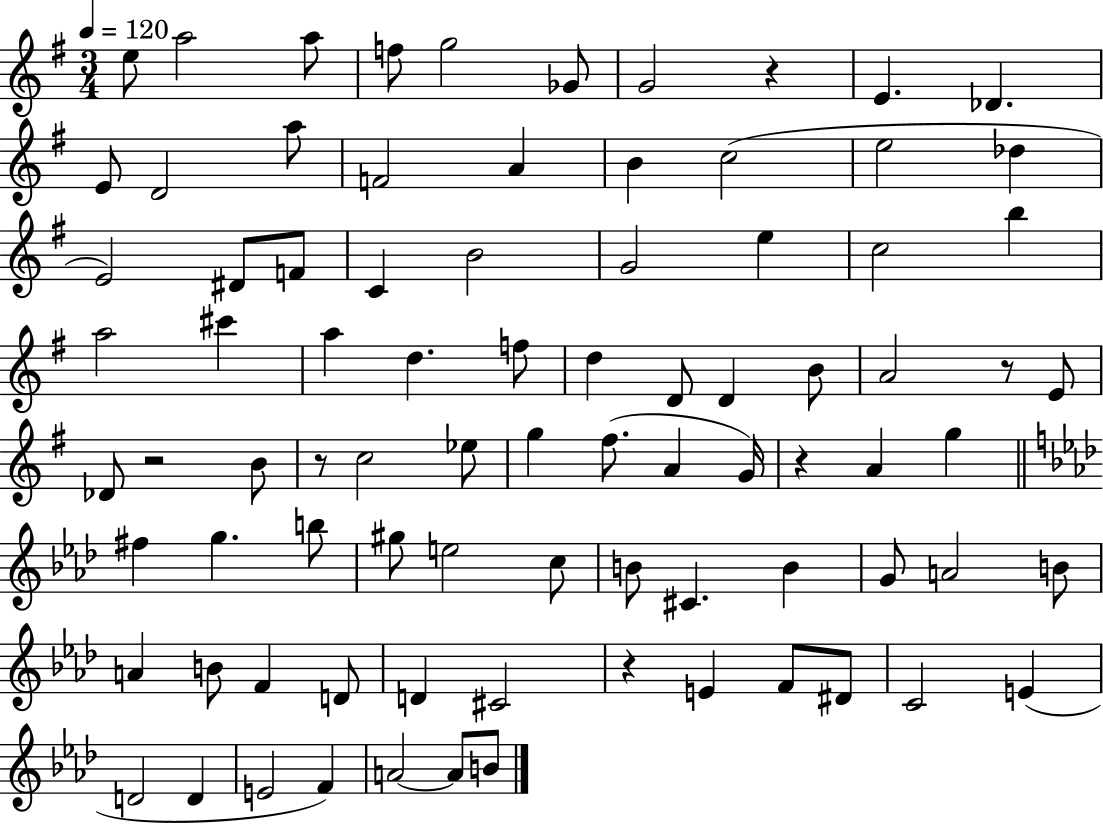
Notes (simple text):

E5/e A5/h A5/e F5/e G5/h Gb4/e G4/h R/q E4/q. Db4/q. E4/e D4/h A5/e F4/h A4/q B4/q C5/h E5/h Db5/q E4/h D#4/e F4/e C4/q B4/h G4/h E5/q C5/h B5/q A5/h C#6/q A5/q D5/q. F5/e D5/q D4/e D4/q B4/e A4/h R/e E4/e Db4/e R/h B4/e R/e C5/h Eb5/e G5/q F#5/e. A4/q G4/s R/q A4/q G5/q F#5/q G5/q. B5/e G#5/e E5/h C5/e B4/e C#4/q. B4/q G4/e A4/h B4/e A4/q B4/e F4/q D4/e D4/q C#4/h R/q E4/q F4/e D#4/e C4/h E4/q D4/h D4/q E4/h F4/q A4/h A4/e B4/e